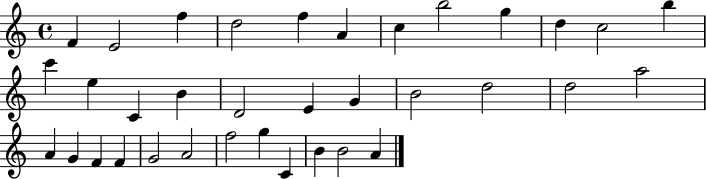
F4/q E4/h F5/q D5/h F5/q A4/q C5/q B5/h G5/q D5/q C5/h B5/q C6/q E5/q C4/q B4/q D4/h E4/q G4/q B4/h D5/h D5/h A5/h A4/q G4/q F4/q F4/q G4/h A4/h F5/h G5/q C4/q B4/q B4/h A4/q